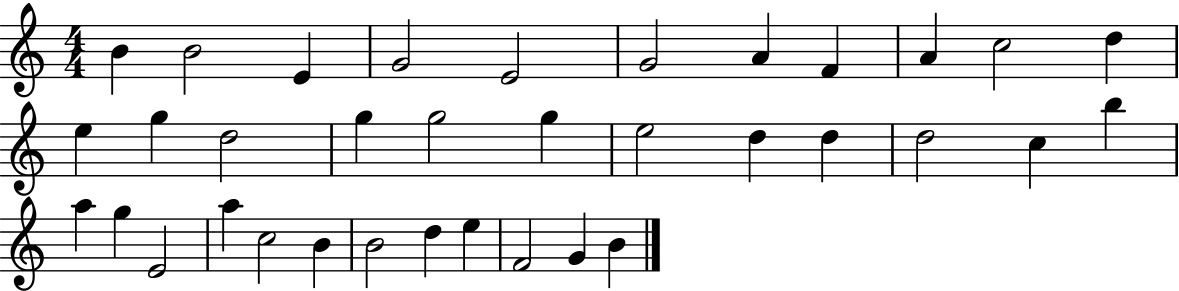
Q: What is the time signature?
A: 4/4